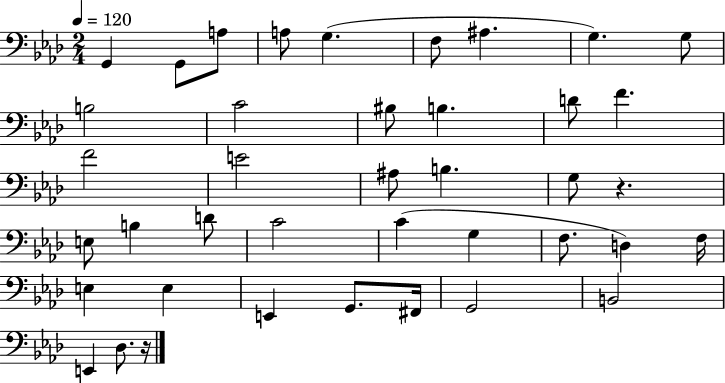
G2/q G2/e A3/e A3/e G3/q. F3/e A#3/q. G3/q. G3/e B3/h C4/h B#3/e B3/q. D4/e F4/q. F4/h E4/h A#3/e B3/q. G3/e R/q. E3/e B3/q D4/e C4/h C4/q G3/q F3/e. D3/q F3/s E3/q E3/q E2/q G2/e. F#2/s G2/h B2/h E2/q Db3/e. R/s